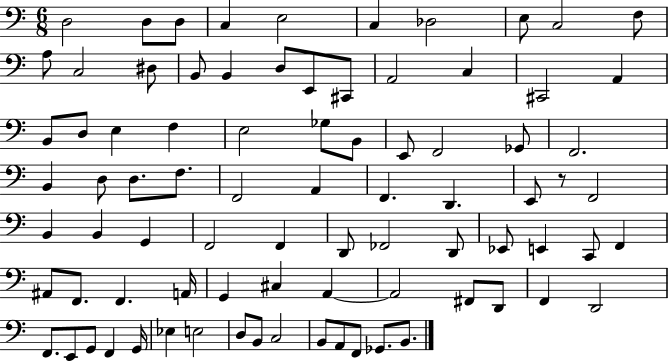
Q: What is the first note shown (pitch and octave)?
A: D3